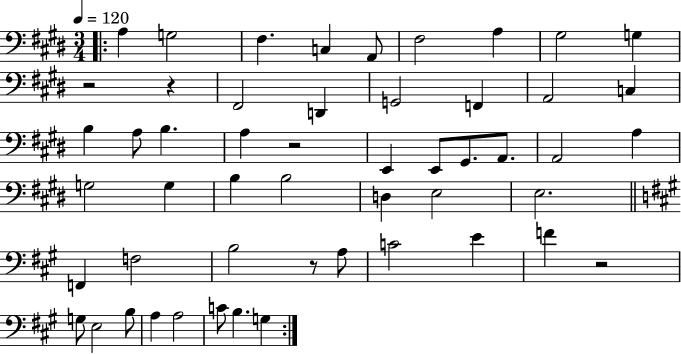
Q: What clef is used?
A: bass